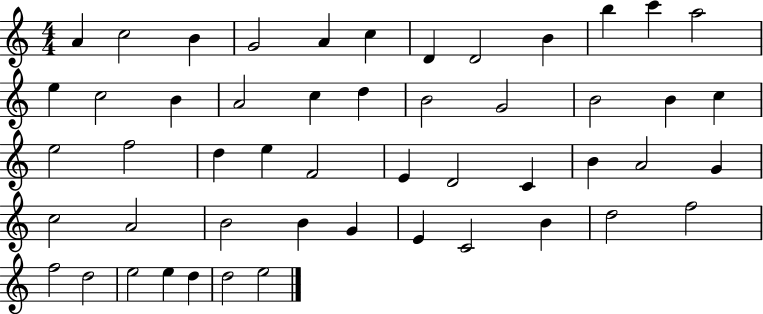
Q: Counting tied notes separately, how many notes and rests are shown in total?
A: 51